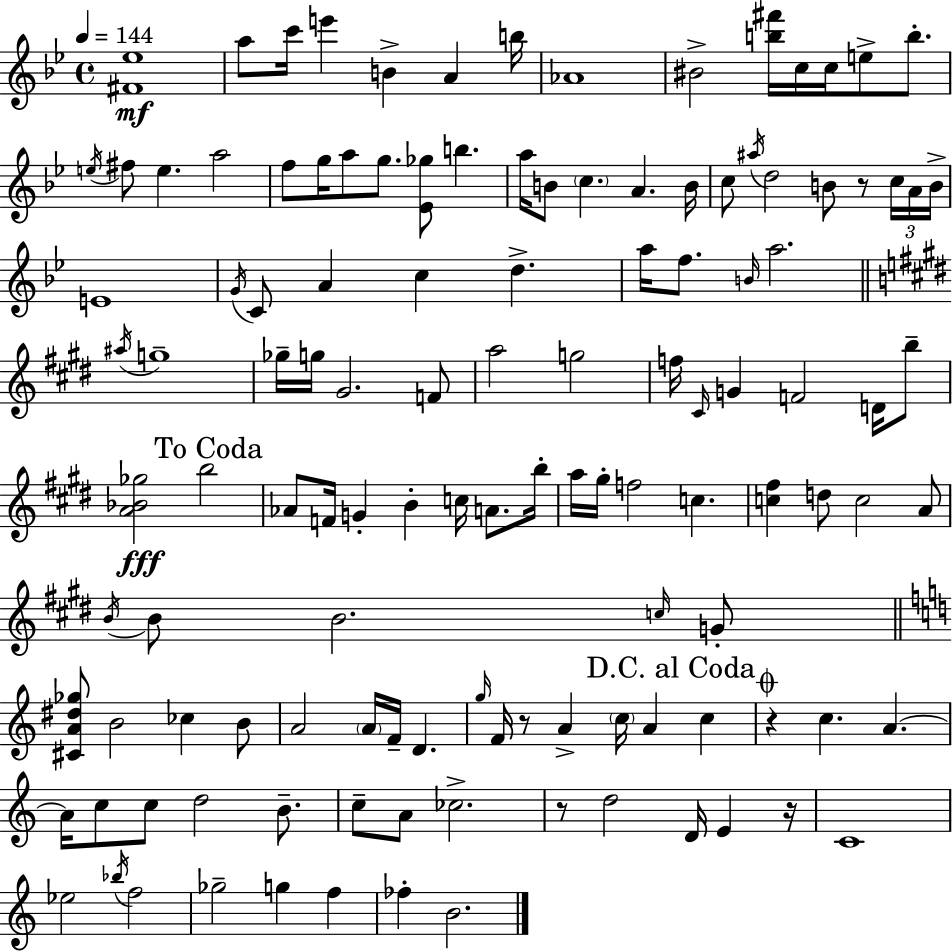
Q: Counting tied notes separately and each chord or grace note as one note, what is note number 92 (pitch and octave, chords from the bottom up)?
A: F4